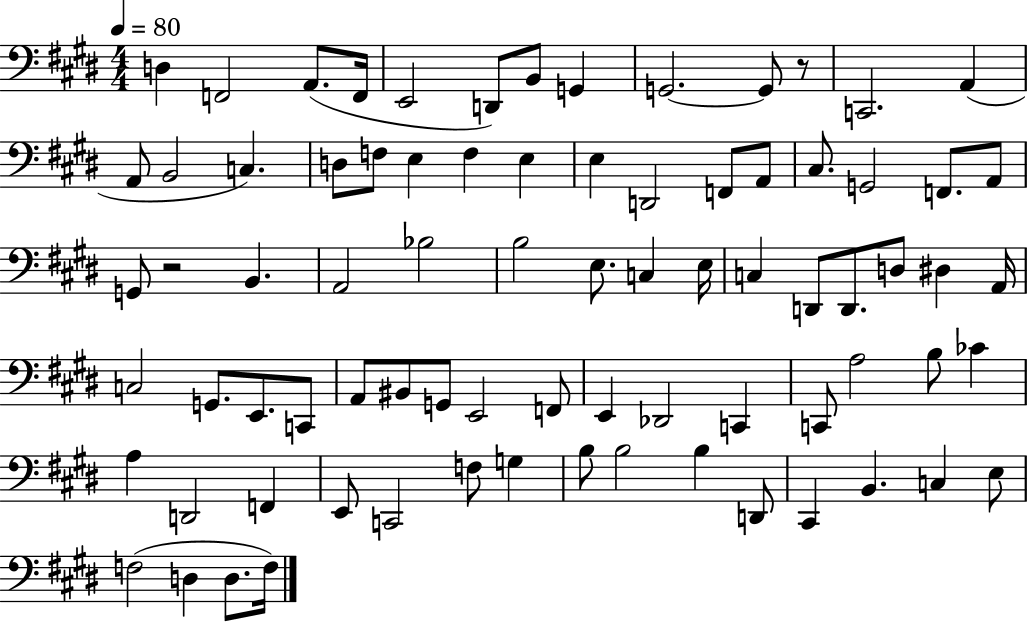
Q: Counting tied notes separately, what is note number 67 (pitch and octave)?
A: B3